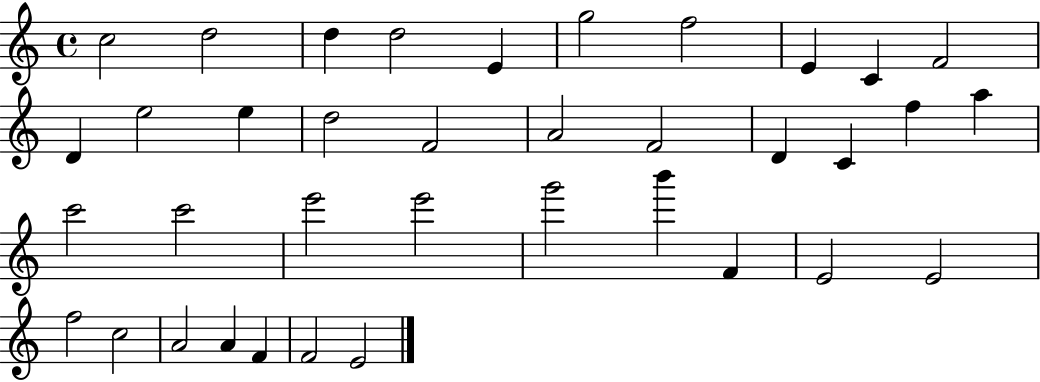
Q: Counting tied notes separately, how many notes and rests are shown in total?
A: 37